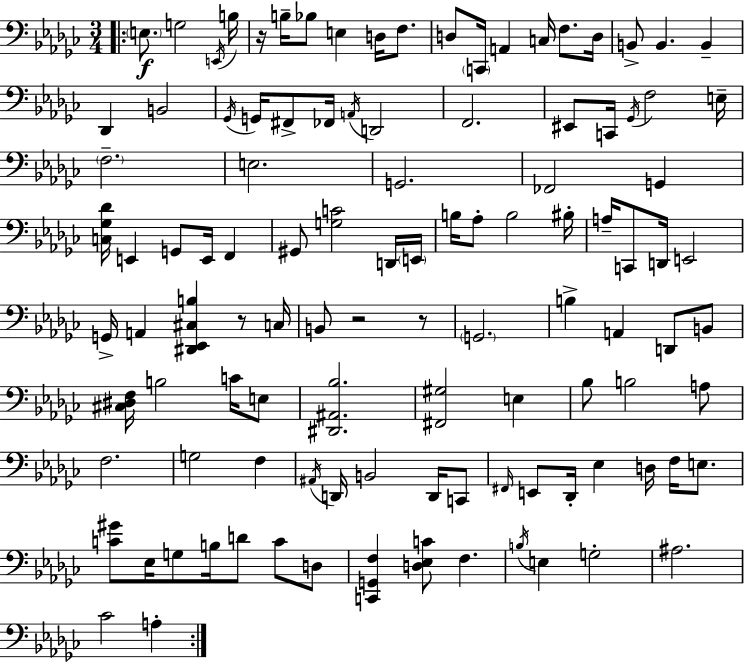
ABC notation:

X:1
T:
M:3/4
L:1/8
K:Ebm clef=bass
|: !f!=E,3/2 =G,4 {/=E,,/2} =B,/2 | z/2 !tenuto!=B,/2 _B, =E,2 =D,/2 F,3/2 | =D, =C,,/2 =A,,2 =C,/2 F,3/2 =D,/2 | !accent!=B,, =B,,3 !tenuto!=B,,2 |
D,,2 =B,,4 | {/G,,/2} =G,,/2 !accent!^F,, _F,,/2 {/=A,,/2} =D,,4 | F,,6 | ^E,, =C,,/2 {/G,,/2} F,4 !tenuto!=E,/2 |
!tenuto!F,6 | =E,6 | =G,,6 | _F,,4 =G,,2 |
[=C,G,D]/2 =E,,2 =G,, =E,,/2 F,,2 | ^G,, [=G,=C]4 =D,,/2 =E,,/2 | =B,/2 .A, =B,4 .^B,/2 | !tenuto!=A,/2 =C,, =D,,/2 =E,,4 |
!accent!=G,,/2 =A,,2 [^D,,E,,^C,=B,]2 z =C,/2 | =B,, z4 z | =G,,6 | !accent!=B,2 =A,,2 =D,, =B,, |
[^C,^D,F,]/2 =B,4 =C/2 =E, | [^D,,^A,,B,]6 | [^F,,^G,]4 =E,2 | B, =B,4 =A, |
F,6 | =G,4 F,2 | {/^A,,/2} =D,,/2 =B,,4 =D,,/2 =C,, | {^F,,/2} =E,, .D,,/2 _E,2 =D,/2 =F,/2 =E,3/2 |
[=C^G] E,/2 =G, =B,/2 =D =C =D, | [=C,,=G,,F,]2 [=D,E,=C] F,3 | {/=B,/2} =E,2 .=G,4 | ^A,6 |
C4 .=A,2 :|